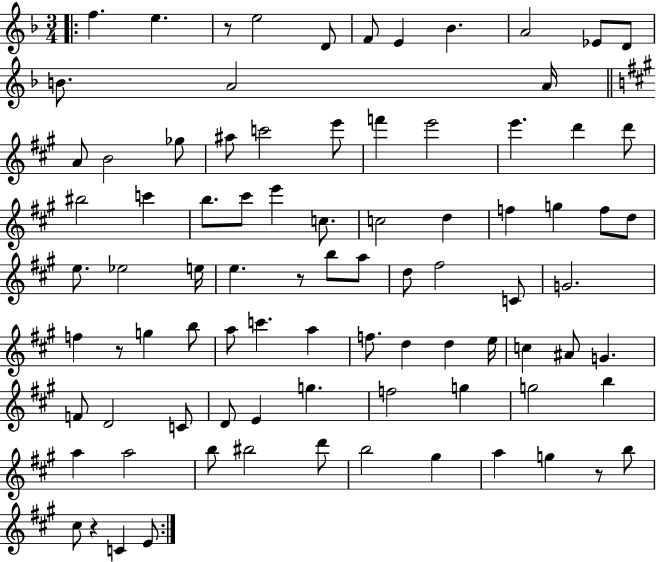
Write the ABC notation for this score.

X:1
T:
M:3/4
L:1/8
K:F
|: f3 e3 | z e4 D | F E2 B3 | A4 _E D |
=B3/2 A4 A/2 ||
K:A
A B4 _g | ^a =c'4 e' | =f'2 e'4 | e'3 d'2 d' |
^b4 =c'2 | b3/2 c' e'2 =c3/2 | =c4 d2 | =f2 =g2 =f d |
e3/2 _e4 =e/2 | e3 z b a | d f4 =C | =G6 |
=f2 z =g2 b | a =c'3 a2 | =f3/2 d2 d2 e/2 | =c2 ^A =G3 |
=F D4 =C | D E2 =g3 | =f4 =g2 | =g4 b2 |
a2 a4 | b ^b4 d' | b4 g2 | a2 =g2 z b |
c z2 =C2 E :|